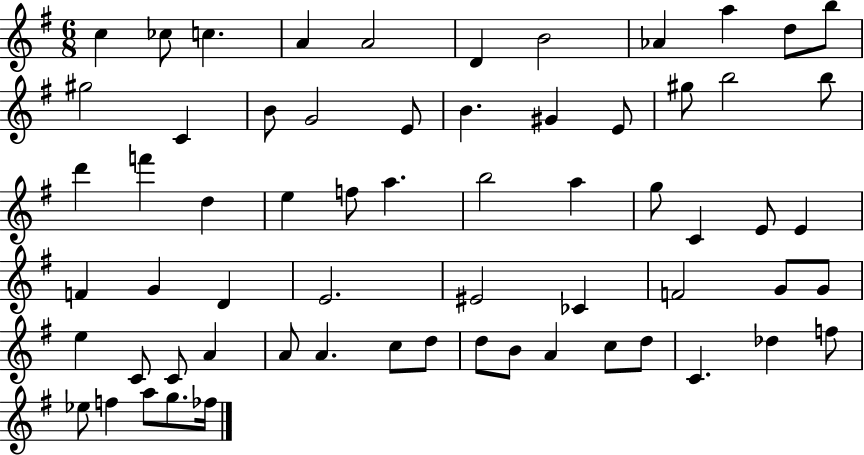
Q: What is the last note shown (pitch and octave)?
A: Fb5